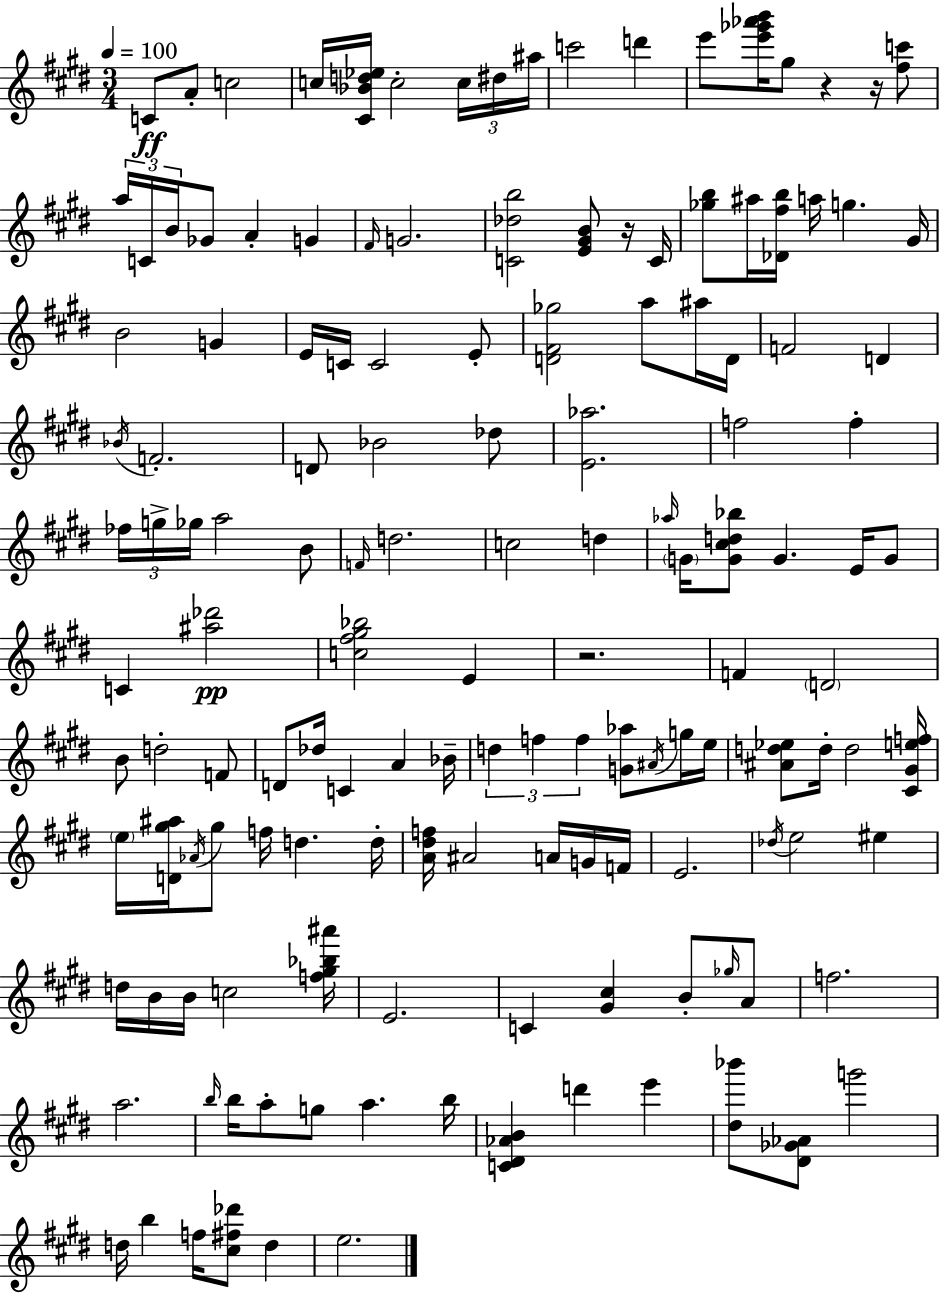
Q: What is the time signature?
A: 3/4